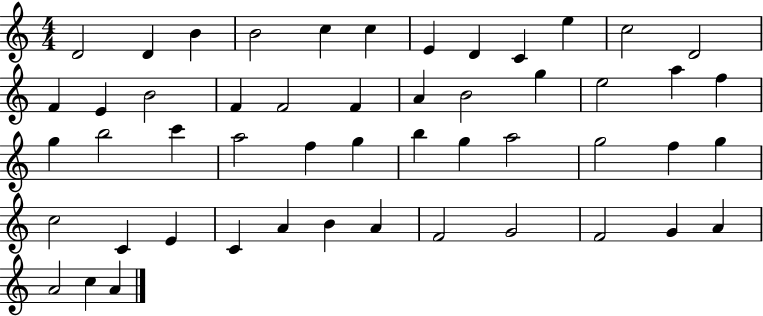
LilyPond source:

{
  \clef treble
  \numericTimeSignature
  \time 4/4
  \key c \major
  d'2 d'4 b'4 | b'2 c''4 c''4 | e'4 d'4 c'4 e''4 | c''2 d'2 | \break f'4 e'4 b'2 | f'4 f'2 f'4 | a'4 b'2 g''4 | e''2 a''4 f''4 | \break g''4 b''2 c'''4 | a''2 f''4 g''4 | b''4 g''4 a''2 | g''2 f''4 g''4 | \break c''2 c'4 e'4 | c'4 a'4 b'4 a'4 | f'2 g'2 | f'2 g'4 a'4 | \break a'2 c''4 a'4 | \bar "|."
}